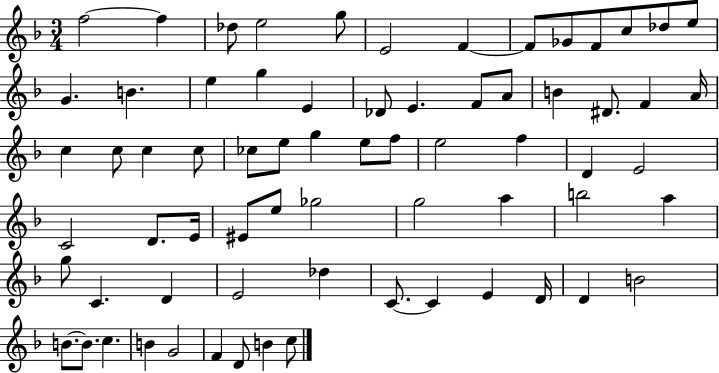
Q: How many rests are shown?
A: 0